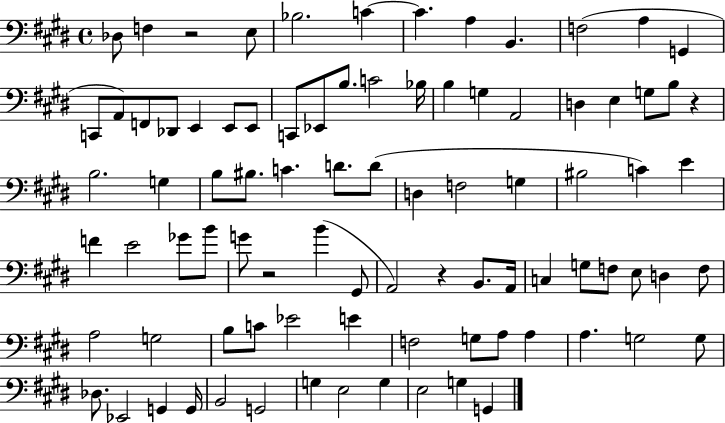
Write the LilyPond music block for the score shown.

{
  \clef bass
  \time 4/4
  \defaultTimeSignature
  \key e \major
  des8 f4 r2 e8 | bes2. c'4~ | c'4. a4 b,4. | f2( a4 g,4 | \break c,8 a,8) f,8 des,8 e,4 e,8 e,8 | c,8 ees,8 b8. c'2 bes16 | b4 g4 a,2 | d4 e4 g8 b8 r4 | \break b2. g4 | b8 bis8. c'4. d'8. d'8( | d4 f2 g4 | bis2 c'4) e'4 | \break f'4 e'2 ges'8 b'8 | g'8 r2 b'4( gis,8 | a,2) r4 b,8. a,16 | c4 g8 f8 e8 d4 f8 | \break a2 g2 | b8 c'8 ees'2 e'4 | f2 g8 a8 a4 | a4. g2 g8 | \break des8. ees,2 g,4 g,16 | b,2 g,2 | g4 e2 g4 | e2 g4 g,4 | \break \bar "|."
}